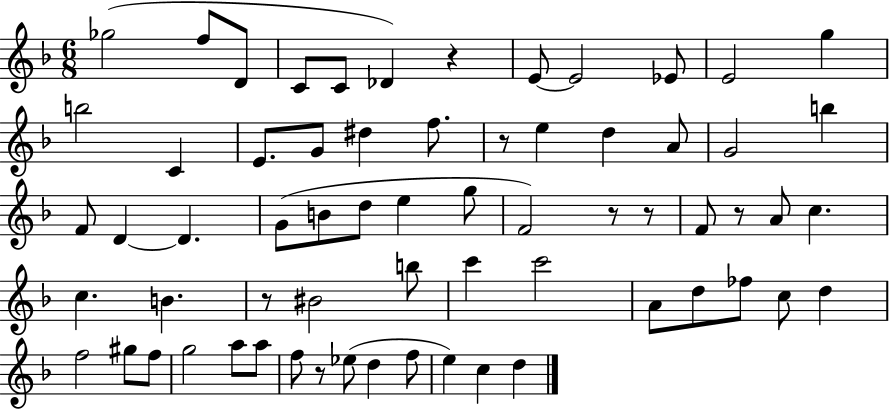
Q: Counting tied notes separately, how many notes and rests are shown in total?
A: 65